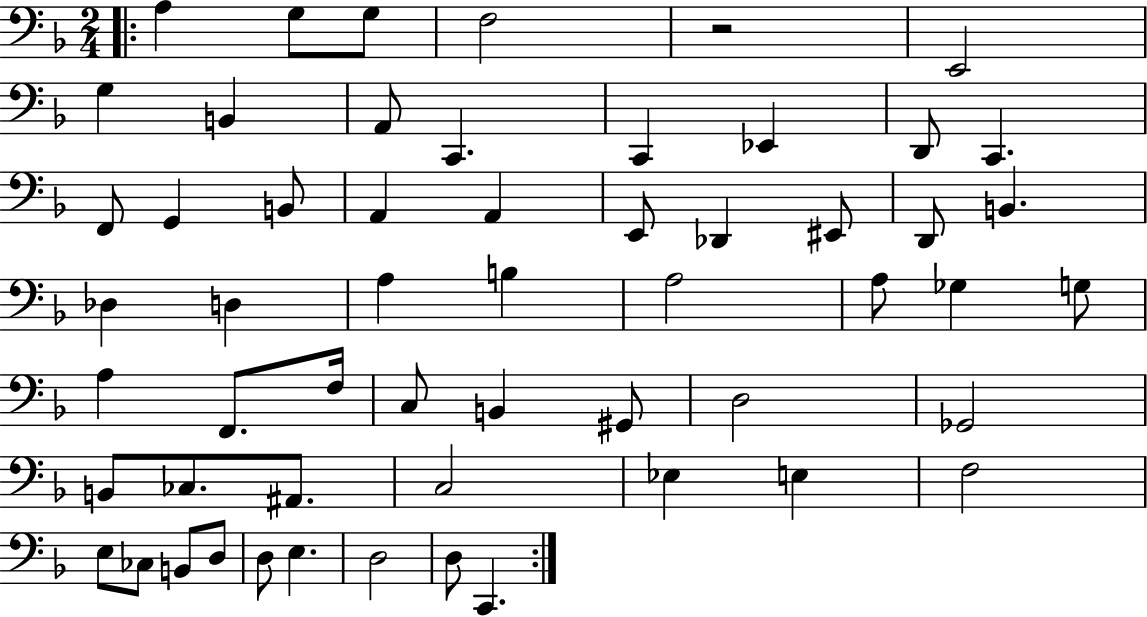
{
  \clef bass
  \numericTimeSignature
  \time 2/4
  \key f \major
  \repeat volta 2 { \bar ".|:" a4 g8 g8 | f2 | r2 | e,2 | \break g4 b,4 | a,8 c,4. | c,4 ees,4 | d,8 c,4. | \break f,8 g,4 b,8 | a,4 a,4 | e,8 des,4 eis,8 | d,8 b,4. | \break des4 d4 | a4 b4 | a2 | a8 ges4 g8 | \break a4 f,8. f16 | c8 b,4 gis,8 | d2 | ges,2 | \break b,8 ces8. ais,8. | c2 | ees4 e4 | f2 | \break e8 ces8 b,8 d8 | d8 e4. | d2 | d8 c,4. | \break }
}